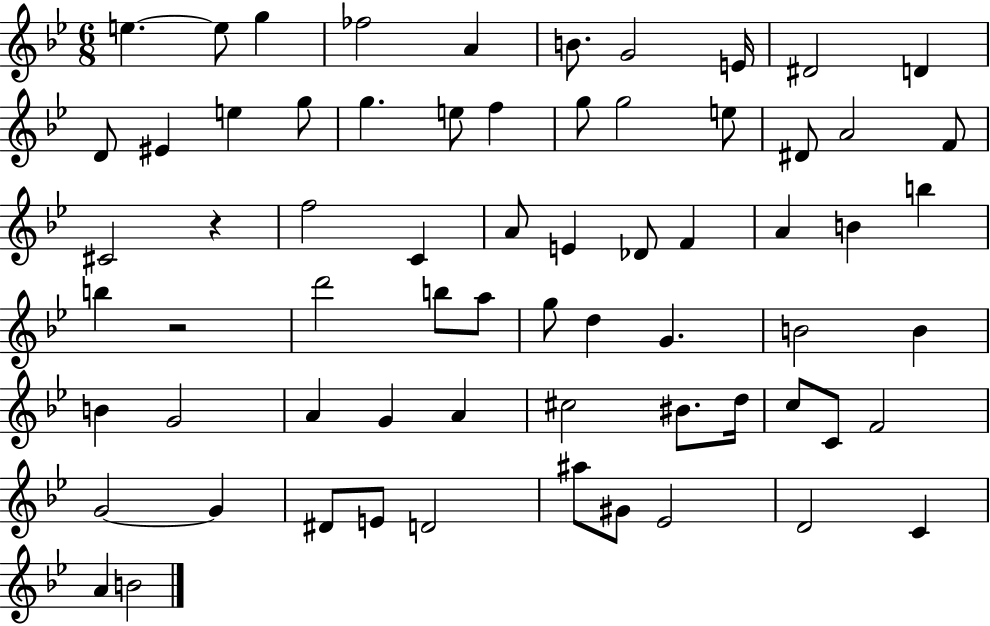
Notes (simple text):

E5/q. E5/e G5/q Fb5/h A4/q B4/e. G4/h E4/s D#4/h D4/q D4/e E#4/q E5/q G5/e G5/q. E5/e F5/q G5/e G5/h E5/e D#4/e A4/h F4/e C#4/h R/q F5/h C4/q A4/e E4/q Db4/e F4/q A4/q B4/q B5/q B5/q R/h D6/h B5/e A5/e G5/e D5/q G4/q. B4/h B4/q B4/q G4/h A4/q G4/q A4/q C#5/h B#4/e. D5/s C5/e C4/e F4/h G4/h G4/q D#4/e E4/e D4/h A#5/e G#4/e Eb4/h D4/h C4/q A4/q B4/h